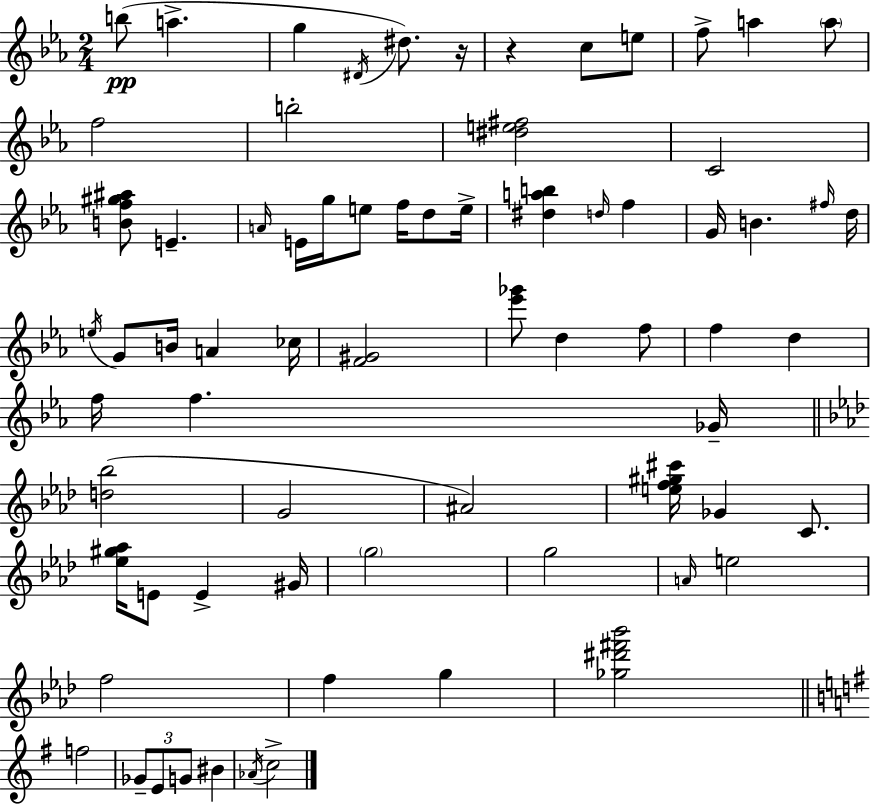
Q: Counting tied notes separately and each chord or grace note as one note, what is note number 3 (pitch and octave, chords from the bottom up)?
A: G5